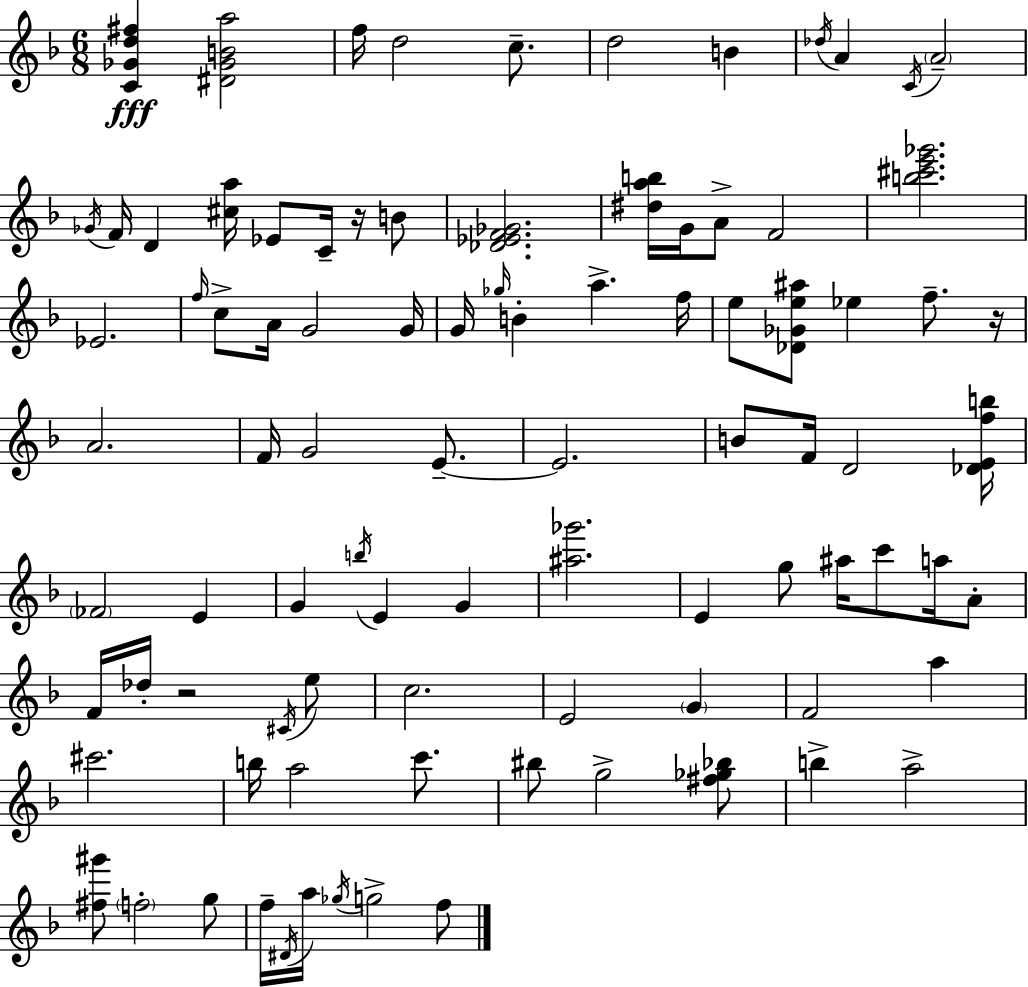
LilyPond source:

{
  \clef treble
  \numericTimeSignature
  \time 6/8
  \key d \minor
  <c' ges' d'' fis''>4\fff <dis' ges' b' a''>2 | f''16 d''2 c''8.-- | d''2 b'4 | \acciaccatura { des''16 } a'4 \acciaccatura { c'16 } \parenthesize a'2-- | \break \acciaccatura { ges'16 } f'16 d'4 <cis'' a''>16 ees'8 c'16-- r16 b'8 | <des' ees' f' ges'>2. | <dis'' a'' b''>16 g'16 a'8-> f'2 | <b'' cis''' e''' ges'''>2. | \break ees'2. | \grace { f''16 } c''8-> a'16 g'2 g'16 | g'16 \grace { ges''16 } b'4-. a''4.-> f''16 | e''8 <des' ges' e'' ais''>8 ees''4 f''8.-- r16 | \break a'2. | f'16 g'2 e'8.--~ | e'2. | b'8 f'16 d'2 <des' e' f'' b''>16 | \break \parenthesize fes'2 e'4 | g'4 \acciaccatura { b''16 } e'4 g'4 | <ais'' ges'''>2. | e'4 g''8 ais''16 c'''8 a''16 a'8-. | \break f'16 des''16-. r2 \acciaccatura { cis'16 } e''8 | c''2. | e'2 \parenthesize g'4 | f'2 a''4 | \break cis'''2. | b''16 a''2 c'''8. | bis''8 g''2-> <fis'' ges'' bes''>8 | b''4-> a''2-> | \break <fis'' gis'''>8 \parenthesize f''2-. g''8 | f''16-- \acciaccatura { dis'16 } a''16 \acciaccatura { ges''16 } g''2-> f''8 | \bar "|."
}